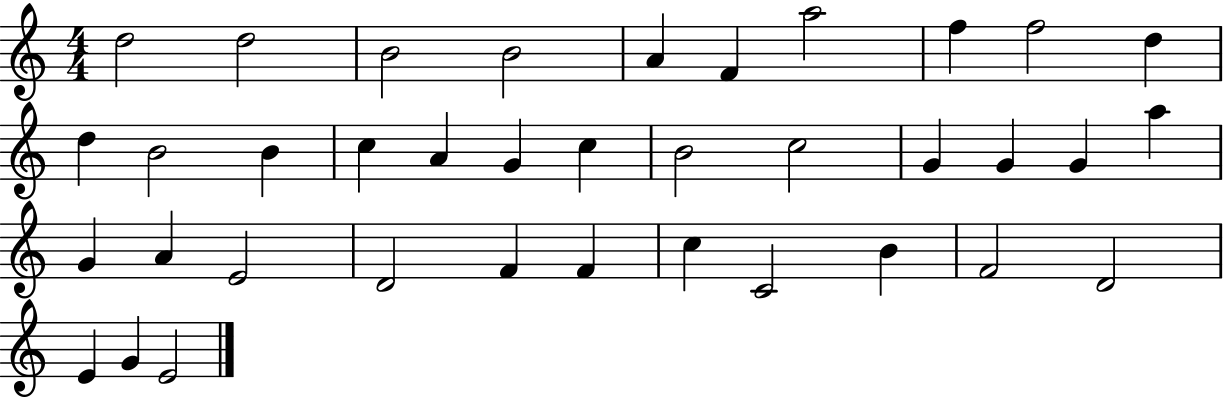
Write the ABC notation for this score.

X:1
T:
M:4/4
L:1/8
K:C
d4 d4 | B4 B4 | A2 F2 a4 | f2 f4 d2 |
d2 B4 B2 | c2 A2 G2 c2 | B4 c4 | G2 G2 G2 a2 |
G2 A2 E4 | D4 F2 F2 | c2 C4 B2 | F4 D4 |
E2 G2 E4 |]